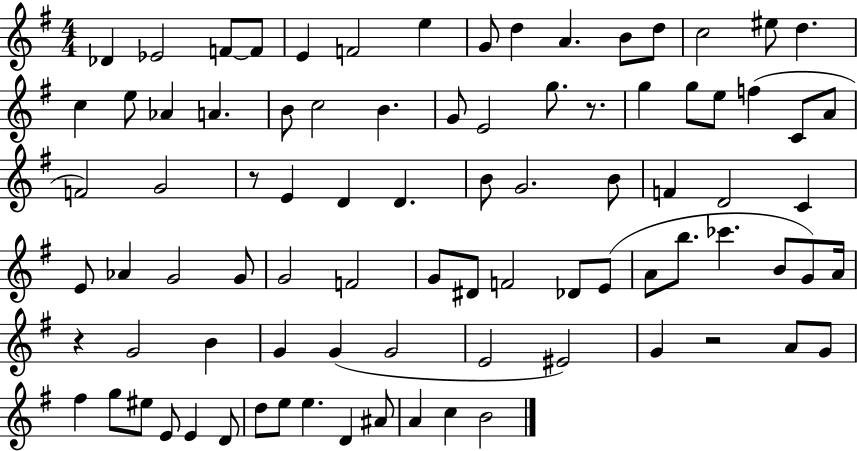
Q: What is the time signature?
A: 4/4